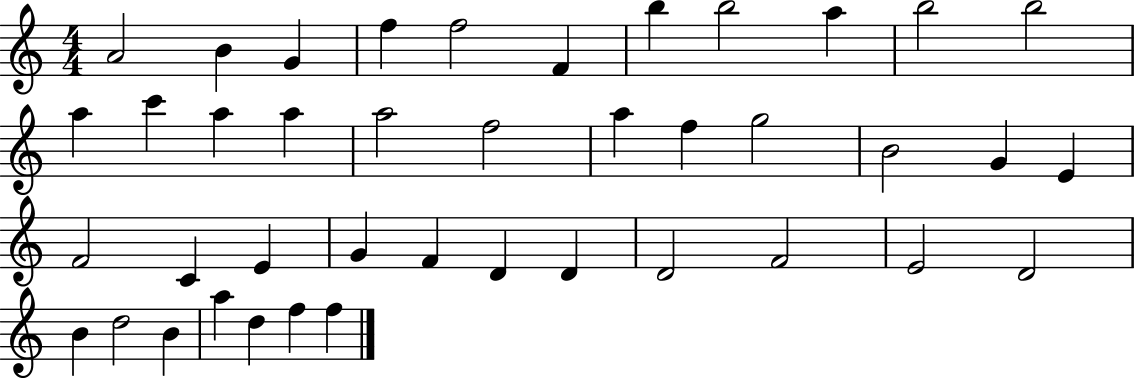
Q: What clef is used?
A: treble